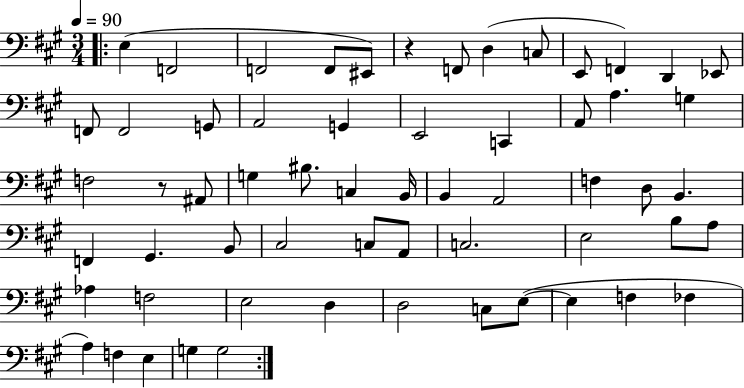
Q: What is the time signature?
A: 3/4